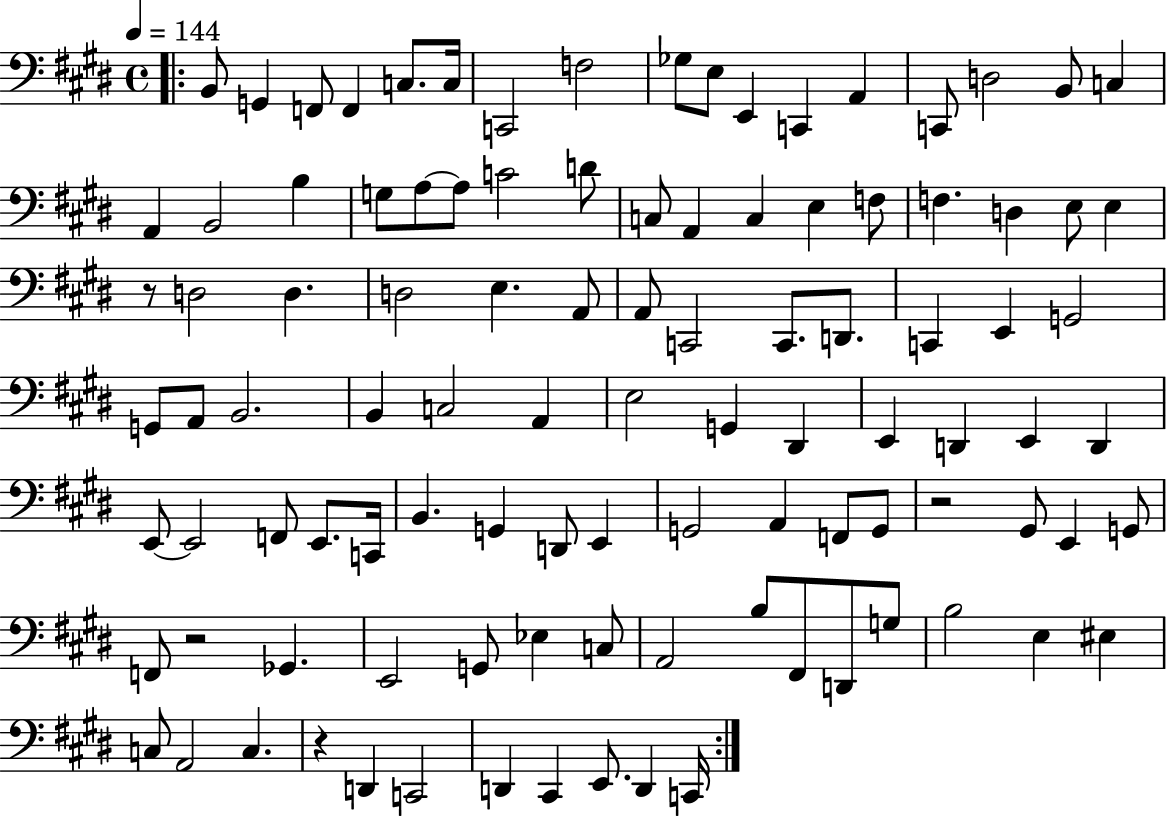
X:1
T:
M:C
L:1/8
Q:1/4=144
K:E clef=bass
|: B,, =G,,2 =F,, =F,,2 =C,3/2 =C,/2 | =C,,4 =F,4 | _G, E, E,,2 =C,,2 A,,2 | =C,, =D,4 B,, =C,2 |
A,,2 B,,4 B,2 | =G, A,- A, =C4 =D | =C, A,,2 =C,2 E,2 =F, | =F,3 =D,2 E, E,2 |
z =D,4 =D,3 | =D,4 E,3 A,, | A,, =C,,4 =C,,3/2 =D,,3/2 | =C,,2 E,,2 =G,,4 |
=G,, A,, B,,6 | B,,2 =C,4 A,,2 | E,4 =G,,2 D,,2 | E,,2 =D,,2 E,,2 =D,,2 |
E,,- E,,4 =F,, E,,3/2 =C,,/2 | B,,3 =G,,2 =D,, E,,2 | =G,,4 A,,2 =F,, =G,, | z4 G,, E,,2 =G,, |
=F,, z4 _G,,3 | E,,4 =G,, _E,2 =C, | A,,4 B, F,, =D,, =G, | B,4 E,2 ^E,2 |
=C, A,,4 =C,3 | z2 =D,,2 =C,,4 | =D,,2 C,,2 E,,3/2 =D,,2 =C,,/2 :|